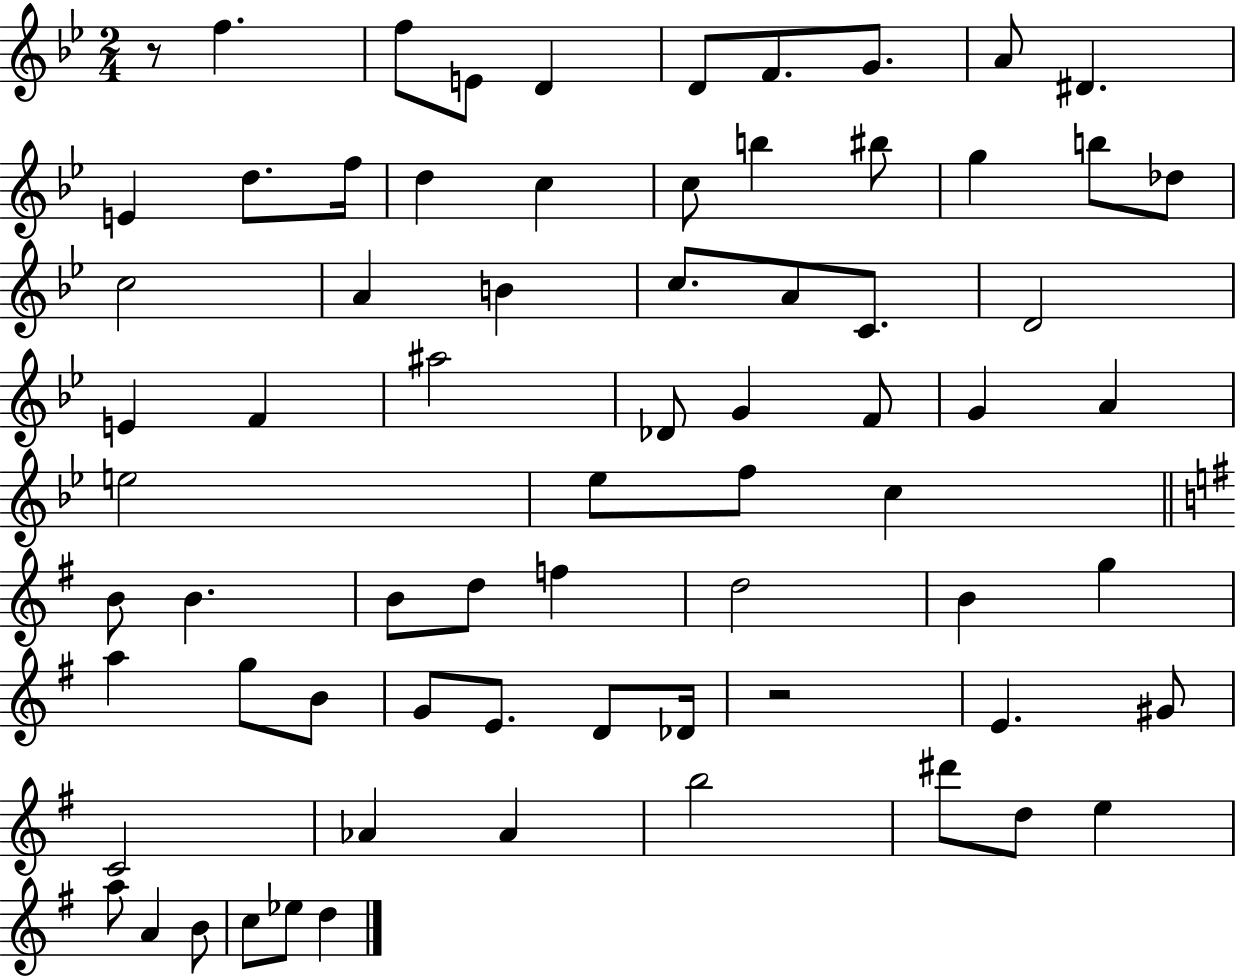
{
  \clef treble
  \numericTimeSignature
  \time 2/4
  \key bes \major
  r8 f''4. | f''8 e'8 d'4 | d'8 f'8. g'8. | a'8 dis'4. | \break e'4 d''8. f''16 | d''4 c''4 | c''8 b''4 bis''8 | g''4 b''8 des''8 | \break c''2 | a'4 b'4 | c''8. a'8 c'8. | d'2 | \break e'4 f'4 | ais''2 | des'8 g'4 f'8 | g'4 a'4 | \break e''2 | ees''8 f''8 c''4 | \bar "||" \break \key g \major b'8 b'4. | b'8 d''8 f''4 | d''2 | b'4 g''4 | \break a''4 g''8 b'8 | g'8 e'8. d'8 des'16 | r2 | e'4. gis'8 | \break c'2 | aes'4 aes'4 | b''2 | dis'''8 d''8 e''4 | \break a''8 a'4 b'8 | c''8 ees''8 d''4 | \bar "|."
}